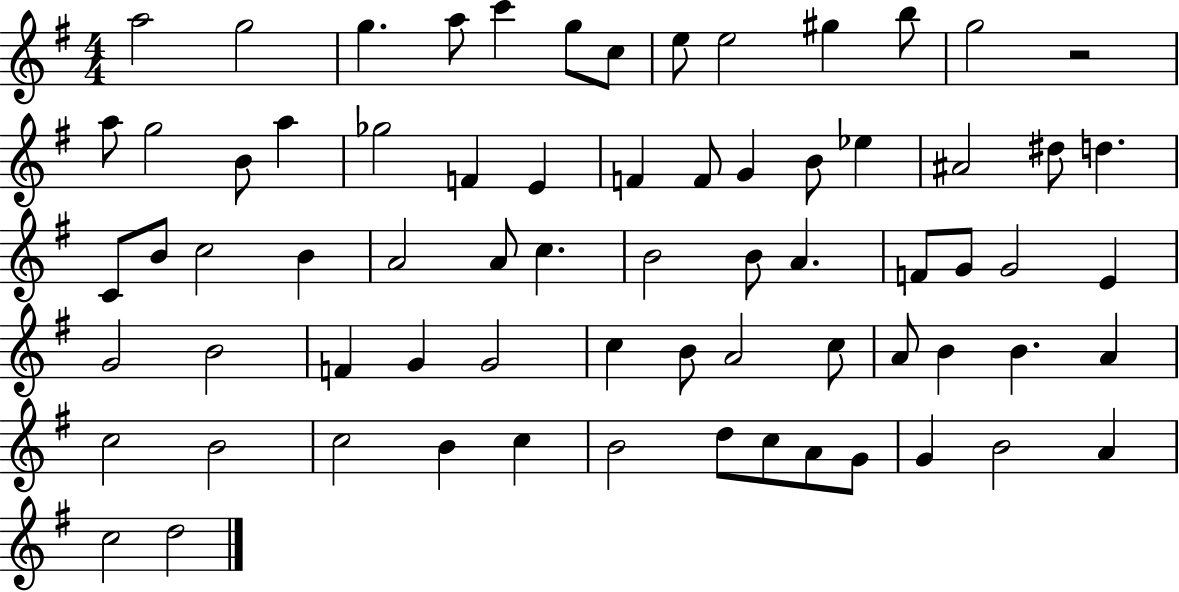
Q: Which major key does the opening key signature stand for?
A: G major